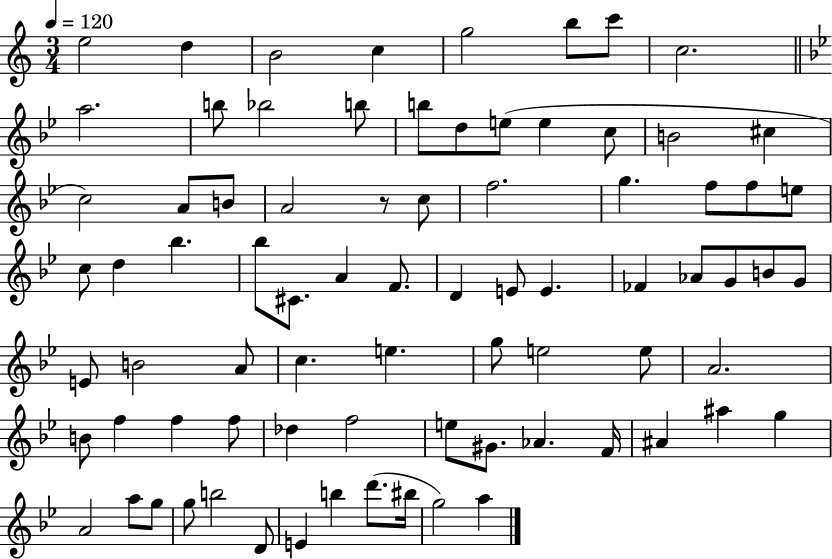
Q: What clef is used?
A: treble